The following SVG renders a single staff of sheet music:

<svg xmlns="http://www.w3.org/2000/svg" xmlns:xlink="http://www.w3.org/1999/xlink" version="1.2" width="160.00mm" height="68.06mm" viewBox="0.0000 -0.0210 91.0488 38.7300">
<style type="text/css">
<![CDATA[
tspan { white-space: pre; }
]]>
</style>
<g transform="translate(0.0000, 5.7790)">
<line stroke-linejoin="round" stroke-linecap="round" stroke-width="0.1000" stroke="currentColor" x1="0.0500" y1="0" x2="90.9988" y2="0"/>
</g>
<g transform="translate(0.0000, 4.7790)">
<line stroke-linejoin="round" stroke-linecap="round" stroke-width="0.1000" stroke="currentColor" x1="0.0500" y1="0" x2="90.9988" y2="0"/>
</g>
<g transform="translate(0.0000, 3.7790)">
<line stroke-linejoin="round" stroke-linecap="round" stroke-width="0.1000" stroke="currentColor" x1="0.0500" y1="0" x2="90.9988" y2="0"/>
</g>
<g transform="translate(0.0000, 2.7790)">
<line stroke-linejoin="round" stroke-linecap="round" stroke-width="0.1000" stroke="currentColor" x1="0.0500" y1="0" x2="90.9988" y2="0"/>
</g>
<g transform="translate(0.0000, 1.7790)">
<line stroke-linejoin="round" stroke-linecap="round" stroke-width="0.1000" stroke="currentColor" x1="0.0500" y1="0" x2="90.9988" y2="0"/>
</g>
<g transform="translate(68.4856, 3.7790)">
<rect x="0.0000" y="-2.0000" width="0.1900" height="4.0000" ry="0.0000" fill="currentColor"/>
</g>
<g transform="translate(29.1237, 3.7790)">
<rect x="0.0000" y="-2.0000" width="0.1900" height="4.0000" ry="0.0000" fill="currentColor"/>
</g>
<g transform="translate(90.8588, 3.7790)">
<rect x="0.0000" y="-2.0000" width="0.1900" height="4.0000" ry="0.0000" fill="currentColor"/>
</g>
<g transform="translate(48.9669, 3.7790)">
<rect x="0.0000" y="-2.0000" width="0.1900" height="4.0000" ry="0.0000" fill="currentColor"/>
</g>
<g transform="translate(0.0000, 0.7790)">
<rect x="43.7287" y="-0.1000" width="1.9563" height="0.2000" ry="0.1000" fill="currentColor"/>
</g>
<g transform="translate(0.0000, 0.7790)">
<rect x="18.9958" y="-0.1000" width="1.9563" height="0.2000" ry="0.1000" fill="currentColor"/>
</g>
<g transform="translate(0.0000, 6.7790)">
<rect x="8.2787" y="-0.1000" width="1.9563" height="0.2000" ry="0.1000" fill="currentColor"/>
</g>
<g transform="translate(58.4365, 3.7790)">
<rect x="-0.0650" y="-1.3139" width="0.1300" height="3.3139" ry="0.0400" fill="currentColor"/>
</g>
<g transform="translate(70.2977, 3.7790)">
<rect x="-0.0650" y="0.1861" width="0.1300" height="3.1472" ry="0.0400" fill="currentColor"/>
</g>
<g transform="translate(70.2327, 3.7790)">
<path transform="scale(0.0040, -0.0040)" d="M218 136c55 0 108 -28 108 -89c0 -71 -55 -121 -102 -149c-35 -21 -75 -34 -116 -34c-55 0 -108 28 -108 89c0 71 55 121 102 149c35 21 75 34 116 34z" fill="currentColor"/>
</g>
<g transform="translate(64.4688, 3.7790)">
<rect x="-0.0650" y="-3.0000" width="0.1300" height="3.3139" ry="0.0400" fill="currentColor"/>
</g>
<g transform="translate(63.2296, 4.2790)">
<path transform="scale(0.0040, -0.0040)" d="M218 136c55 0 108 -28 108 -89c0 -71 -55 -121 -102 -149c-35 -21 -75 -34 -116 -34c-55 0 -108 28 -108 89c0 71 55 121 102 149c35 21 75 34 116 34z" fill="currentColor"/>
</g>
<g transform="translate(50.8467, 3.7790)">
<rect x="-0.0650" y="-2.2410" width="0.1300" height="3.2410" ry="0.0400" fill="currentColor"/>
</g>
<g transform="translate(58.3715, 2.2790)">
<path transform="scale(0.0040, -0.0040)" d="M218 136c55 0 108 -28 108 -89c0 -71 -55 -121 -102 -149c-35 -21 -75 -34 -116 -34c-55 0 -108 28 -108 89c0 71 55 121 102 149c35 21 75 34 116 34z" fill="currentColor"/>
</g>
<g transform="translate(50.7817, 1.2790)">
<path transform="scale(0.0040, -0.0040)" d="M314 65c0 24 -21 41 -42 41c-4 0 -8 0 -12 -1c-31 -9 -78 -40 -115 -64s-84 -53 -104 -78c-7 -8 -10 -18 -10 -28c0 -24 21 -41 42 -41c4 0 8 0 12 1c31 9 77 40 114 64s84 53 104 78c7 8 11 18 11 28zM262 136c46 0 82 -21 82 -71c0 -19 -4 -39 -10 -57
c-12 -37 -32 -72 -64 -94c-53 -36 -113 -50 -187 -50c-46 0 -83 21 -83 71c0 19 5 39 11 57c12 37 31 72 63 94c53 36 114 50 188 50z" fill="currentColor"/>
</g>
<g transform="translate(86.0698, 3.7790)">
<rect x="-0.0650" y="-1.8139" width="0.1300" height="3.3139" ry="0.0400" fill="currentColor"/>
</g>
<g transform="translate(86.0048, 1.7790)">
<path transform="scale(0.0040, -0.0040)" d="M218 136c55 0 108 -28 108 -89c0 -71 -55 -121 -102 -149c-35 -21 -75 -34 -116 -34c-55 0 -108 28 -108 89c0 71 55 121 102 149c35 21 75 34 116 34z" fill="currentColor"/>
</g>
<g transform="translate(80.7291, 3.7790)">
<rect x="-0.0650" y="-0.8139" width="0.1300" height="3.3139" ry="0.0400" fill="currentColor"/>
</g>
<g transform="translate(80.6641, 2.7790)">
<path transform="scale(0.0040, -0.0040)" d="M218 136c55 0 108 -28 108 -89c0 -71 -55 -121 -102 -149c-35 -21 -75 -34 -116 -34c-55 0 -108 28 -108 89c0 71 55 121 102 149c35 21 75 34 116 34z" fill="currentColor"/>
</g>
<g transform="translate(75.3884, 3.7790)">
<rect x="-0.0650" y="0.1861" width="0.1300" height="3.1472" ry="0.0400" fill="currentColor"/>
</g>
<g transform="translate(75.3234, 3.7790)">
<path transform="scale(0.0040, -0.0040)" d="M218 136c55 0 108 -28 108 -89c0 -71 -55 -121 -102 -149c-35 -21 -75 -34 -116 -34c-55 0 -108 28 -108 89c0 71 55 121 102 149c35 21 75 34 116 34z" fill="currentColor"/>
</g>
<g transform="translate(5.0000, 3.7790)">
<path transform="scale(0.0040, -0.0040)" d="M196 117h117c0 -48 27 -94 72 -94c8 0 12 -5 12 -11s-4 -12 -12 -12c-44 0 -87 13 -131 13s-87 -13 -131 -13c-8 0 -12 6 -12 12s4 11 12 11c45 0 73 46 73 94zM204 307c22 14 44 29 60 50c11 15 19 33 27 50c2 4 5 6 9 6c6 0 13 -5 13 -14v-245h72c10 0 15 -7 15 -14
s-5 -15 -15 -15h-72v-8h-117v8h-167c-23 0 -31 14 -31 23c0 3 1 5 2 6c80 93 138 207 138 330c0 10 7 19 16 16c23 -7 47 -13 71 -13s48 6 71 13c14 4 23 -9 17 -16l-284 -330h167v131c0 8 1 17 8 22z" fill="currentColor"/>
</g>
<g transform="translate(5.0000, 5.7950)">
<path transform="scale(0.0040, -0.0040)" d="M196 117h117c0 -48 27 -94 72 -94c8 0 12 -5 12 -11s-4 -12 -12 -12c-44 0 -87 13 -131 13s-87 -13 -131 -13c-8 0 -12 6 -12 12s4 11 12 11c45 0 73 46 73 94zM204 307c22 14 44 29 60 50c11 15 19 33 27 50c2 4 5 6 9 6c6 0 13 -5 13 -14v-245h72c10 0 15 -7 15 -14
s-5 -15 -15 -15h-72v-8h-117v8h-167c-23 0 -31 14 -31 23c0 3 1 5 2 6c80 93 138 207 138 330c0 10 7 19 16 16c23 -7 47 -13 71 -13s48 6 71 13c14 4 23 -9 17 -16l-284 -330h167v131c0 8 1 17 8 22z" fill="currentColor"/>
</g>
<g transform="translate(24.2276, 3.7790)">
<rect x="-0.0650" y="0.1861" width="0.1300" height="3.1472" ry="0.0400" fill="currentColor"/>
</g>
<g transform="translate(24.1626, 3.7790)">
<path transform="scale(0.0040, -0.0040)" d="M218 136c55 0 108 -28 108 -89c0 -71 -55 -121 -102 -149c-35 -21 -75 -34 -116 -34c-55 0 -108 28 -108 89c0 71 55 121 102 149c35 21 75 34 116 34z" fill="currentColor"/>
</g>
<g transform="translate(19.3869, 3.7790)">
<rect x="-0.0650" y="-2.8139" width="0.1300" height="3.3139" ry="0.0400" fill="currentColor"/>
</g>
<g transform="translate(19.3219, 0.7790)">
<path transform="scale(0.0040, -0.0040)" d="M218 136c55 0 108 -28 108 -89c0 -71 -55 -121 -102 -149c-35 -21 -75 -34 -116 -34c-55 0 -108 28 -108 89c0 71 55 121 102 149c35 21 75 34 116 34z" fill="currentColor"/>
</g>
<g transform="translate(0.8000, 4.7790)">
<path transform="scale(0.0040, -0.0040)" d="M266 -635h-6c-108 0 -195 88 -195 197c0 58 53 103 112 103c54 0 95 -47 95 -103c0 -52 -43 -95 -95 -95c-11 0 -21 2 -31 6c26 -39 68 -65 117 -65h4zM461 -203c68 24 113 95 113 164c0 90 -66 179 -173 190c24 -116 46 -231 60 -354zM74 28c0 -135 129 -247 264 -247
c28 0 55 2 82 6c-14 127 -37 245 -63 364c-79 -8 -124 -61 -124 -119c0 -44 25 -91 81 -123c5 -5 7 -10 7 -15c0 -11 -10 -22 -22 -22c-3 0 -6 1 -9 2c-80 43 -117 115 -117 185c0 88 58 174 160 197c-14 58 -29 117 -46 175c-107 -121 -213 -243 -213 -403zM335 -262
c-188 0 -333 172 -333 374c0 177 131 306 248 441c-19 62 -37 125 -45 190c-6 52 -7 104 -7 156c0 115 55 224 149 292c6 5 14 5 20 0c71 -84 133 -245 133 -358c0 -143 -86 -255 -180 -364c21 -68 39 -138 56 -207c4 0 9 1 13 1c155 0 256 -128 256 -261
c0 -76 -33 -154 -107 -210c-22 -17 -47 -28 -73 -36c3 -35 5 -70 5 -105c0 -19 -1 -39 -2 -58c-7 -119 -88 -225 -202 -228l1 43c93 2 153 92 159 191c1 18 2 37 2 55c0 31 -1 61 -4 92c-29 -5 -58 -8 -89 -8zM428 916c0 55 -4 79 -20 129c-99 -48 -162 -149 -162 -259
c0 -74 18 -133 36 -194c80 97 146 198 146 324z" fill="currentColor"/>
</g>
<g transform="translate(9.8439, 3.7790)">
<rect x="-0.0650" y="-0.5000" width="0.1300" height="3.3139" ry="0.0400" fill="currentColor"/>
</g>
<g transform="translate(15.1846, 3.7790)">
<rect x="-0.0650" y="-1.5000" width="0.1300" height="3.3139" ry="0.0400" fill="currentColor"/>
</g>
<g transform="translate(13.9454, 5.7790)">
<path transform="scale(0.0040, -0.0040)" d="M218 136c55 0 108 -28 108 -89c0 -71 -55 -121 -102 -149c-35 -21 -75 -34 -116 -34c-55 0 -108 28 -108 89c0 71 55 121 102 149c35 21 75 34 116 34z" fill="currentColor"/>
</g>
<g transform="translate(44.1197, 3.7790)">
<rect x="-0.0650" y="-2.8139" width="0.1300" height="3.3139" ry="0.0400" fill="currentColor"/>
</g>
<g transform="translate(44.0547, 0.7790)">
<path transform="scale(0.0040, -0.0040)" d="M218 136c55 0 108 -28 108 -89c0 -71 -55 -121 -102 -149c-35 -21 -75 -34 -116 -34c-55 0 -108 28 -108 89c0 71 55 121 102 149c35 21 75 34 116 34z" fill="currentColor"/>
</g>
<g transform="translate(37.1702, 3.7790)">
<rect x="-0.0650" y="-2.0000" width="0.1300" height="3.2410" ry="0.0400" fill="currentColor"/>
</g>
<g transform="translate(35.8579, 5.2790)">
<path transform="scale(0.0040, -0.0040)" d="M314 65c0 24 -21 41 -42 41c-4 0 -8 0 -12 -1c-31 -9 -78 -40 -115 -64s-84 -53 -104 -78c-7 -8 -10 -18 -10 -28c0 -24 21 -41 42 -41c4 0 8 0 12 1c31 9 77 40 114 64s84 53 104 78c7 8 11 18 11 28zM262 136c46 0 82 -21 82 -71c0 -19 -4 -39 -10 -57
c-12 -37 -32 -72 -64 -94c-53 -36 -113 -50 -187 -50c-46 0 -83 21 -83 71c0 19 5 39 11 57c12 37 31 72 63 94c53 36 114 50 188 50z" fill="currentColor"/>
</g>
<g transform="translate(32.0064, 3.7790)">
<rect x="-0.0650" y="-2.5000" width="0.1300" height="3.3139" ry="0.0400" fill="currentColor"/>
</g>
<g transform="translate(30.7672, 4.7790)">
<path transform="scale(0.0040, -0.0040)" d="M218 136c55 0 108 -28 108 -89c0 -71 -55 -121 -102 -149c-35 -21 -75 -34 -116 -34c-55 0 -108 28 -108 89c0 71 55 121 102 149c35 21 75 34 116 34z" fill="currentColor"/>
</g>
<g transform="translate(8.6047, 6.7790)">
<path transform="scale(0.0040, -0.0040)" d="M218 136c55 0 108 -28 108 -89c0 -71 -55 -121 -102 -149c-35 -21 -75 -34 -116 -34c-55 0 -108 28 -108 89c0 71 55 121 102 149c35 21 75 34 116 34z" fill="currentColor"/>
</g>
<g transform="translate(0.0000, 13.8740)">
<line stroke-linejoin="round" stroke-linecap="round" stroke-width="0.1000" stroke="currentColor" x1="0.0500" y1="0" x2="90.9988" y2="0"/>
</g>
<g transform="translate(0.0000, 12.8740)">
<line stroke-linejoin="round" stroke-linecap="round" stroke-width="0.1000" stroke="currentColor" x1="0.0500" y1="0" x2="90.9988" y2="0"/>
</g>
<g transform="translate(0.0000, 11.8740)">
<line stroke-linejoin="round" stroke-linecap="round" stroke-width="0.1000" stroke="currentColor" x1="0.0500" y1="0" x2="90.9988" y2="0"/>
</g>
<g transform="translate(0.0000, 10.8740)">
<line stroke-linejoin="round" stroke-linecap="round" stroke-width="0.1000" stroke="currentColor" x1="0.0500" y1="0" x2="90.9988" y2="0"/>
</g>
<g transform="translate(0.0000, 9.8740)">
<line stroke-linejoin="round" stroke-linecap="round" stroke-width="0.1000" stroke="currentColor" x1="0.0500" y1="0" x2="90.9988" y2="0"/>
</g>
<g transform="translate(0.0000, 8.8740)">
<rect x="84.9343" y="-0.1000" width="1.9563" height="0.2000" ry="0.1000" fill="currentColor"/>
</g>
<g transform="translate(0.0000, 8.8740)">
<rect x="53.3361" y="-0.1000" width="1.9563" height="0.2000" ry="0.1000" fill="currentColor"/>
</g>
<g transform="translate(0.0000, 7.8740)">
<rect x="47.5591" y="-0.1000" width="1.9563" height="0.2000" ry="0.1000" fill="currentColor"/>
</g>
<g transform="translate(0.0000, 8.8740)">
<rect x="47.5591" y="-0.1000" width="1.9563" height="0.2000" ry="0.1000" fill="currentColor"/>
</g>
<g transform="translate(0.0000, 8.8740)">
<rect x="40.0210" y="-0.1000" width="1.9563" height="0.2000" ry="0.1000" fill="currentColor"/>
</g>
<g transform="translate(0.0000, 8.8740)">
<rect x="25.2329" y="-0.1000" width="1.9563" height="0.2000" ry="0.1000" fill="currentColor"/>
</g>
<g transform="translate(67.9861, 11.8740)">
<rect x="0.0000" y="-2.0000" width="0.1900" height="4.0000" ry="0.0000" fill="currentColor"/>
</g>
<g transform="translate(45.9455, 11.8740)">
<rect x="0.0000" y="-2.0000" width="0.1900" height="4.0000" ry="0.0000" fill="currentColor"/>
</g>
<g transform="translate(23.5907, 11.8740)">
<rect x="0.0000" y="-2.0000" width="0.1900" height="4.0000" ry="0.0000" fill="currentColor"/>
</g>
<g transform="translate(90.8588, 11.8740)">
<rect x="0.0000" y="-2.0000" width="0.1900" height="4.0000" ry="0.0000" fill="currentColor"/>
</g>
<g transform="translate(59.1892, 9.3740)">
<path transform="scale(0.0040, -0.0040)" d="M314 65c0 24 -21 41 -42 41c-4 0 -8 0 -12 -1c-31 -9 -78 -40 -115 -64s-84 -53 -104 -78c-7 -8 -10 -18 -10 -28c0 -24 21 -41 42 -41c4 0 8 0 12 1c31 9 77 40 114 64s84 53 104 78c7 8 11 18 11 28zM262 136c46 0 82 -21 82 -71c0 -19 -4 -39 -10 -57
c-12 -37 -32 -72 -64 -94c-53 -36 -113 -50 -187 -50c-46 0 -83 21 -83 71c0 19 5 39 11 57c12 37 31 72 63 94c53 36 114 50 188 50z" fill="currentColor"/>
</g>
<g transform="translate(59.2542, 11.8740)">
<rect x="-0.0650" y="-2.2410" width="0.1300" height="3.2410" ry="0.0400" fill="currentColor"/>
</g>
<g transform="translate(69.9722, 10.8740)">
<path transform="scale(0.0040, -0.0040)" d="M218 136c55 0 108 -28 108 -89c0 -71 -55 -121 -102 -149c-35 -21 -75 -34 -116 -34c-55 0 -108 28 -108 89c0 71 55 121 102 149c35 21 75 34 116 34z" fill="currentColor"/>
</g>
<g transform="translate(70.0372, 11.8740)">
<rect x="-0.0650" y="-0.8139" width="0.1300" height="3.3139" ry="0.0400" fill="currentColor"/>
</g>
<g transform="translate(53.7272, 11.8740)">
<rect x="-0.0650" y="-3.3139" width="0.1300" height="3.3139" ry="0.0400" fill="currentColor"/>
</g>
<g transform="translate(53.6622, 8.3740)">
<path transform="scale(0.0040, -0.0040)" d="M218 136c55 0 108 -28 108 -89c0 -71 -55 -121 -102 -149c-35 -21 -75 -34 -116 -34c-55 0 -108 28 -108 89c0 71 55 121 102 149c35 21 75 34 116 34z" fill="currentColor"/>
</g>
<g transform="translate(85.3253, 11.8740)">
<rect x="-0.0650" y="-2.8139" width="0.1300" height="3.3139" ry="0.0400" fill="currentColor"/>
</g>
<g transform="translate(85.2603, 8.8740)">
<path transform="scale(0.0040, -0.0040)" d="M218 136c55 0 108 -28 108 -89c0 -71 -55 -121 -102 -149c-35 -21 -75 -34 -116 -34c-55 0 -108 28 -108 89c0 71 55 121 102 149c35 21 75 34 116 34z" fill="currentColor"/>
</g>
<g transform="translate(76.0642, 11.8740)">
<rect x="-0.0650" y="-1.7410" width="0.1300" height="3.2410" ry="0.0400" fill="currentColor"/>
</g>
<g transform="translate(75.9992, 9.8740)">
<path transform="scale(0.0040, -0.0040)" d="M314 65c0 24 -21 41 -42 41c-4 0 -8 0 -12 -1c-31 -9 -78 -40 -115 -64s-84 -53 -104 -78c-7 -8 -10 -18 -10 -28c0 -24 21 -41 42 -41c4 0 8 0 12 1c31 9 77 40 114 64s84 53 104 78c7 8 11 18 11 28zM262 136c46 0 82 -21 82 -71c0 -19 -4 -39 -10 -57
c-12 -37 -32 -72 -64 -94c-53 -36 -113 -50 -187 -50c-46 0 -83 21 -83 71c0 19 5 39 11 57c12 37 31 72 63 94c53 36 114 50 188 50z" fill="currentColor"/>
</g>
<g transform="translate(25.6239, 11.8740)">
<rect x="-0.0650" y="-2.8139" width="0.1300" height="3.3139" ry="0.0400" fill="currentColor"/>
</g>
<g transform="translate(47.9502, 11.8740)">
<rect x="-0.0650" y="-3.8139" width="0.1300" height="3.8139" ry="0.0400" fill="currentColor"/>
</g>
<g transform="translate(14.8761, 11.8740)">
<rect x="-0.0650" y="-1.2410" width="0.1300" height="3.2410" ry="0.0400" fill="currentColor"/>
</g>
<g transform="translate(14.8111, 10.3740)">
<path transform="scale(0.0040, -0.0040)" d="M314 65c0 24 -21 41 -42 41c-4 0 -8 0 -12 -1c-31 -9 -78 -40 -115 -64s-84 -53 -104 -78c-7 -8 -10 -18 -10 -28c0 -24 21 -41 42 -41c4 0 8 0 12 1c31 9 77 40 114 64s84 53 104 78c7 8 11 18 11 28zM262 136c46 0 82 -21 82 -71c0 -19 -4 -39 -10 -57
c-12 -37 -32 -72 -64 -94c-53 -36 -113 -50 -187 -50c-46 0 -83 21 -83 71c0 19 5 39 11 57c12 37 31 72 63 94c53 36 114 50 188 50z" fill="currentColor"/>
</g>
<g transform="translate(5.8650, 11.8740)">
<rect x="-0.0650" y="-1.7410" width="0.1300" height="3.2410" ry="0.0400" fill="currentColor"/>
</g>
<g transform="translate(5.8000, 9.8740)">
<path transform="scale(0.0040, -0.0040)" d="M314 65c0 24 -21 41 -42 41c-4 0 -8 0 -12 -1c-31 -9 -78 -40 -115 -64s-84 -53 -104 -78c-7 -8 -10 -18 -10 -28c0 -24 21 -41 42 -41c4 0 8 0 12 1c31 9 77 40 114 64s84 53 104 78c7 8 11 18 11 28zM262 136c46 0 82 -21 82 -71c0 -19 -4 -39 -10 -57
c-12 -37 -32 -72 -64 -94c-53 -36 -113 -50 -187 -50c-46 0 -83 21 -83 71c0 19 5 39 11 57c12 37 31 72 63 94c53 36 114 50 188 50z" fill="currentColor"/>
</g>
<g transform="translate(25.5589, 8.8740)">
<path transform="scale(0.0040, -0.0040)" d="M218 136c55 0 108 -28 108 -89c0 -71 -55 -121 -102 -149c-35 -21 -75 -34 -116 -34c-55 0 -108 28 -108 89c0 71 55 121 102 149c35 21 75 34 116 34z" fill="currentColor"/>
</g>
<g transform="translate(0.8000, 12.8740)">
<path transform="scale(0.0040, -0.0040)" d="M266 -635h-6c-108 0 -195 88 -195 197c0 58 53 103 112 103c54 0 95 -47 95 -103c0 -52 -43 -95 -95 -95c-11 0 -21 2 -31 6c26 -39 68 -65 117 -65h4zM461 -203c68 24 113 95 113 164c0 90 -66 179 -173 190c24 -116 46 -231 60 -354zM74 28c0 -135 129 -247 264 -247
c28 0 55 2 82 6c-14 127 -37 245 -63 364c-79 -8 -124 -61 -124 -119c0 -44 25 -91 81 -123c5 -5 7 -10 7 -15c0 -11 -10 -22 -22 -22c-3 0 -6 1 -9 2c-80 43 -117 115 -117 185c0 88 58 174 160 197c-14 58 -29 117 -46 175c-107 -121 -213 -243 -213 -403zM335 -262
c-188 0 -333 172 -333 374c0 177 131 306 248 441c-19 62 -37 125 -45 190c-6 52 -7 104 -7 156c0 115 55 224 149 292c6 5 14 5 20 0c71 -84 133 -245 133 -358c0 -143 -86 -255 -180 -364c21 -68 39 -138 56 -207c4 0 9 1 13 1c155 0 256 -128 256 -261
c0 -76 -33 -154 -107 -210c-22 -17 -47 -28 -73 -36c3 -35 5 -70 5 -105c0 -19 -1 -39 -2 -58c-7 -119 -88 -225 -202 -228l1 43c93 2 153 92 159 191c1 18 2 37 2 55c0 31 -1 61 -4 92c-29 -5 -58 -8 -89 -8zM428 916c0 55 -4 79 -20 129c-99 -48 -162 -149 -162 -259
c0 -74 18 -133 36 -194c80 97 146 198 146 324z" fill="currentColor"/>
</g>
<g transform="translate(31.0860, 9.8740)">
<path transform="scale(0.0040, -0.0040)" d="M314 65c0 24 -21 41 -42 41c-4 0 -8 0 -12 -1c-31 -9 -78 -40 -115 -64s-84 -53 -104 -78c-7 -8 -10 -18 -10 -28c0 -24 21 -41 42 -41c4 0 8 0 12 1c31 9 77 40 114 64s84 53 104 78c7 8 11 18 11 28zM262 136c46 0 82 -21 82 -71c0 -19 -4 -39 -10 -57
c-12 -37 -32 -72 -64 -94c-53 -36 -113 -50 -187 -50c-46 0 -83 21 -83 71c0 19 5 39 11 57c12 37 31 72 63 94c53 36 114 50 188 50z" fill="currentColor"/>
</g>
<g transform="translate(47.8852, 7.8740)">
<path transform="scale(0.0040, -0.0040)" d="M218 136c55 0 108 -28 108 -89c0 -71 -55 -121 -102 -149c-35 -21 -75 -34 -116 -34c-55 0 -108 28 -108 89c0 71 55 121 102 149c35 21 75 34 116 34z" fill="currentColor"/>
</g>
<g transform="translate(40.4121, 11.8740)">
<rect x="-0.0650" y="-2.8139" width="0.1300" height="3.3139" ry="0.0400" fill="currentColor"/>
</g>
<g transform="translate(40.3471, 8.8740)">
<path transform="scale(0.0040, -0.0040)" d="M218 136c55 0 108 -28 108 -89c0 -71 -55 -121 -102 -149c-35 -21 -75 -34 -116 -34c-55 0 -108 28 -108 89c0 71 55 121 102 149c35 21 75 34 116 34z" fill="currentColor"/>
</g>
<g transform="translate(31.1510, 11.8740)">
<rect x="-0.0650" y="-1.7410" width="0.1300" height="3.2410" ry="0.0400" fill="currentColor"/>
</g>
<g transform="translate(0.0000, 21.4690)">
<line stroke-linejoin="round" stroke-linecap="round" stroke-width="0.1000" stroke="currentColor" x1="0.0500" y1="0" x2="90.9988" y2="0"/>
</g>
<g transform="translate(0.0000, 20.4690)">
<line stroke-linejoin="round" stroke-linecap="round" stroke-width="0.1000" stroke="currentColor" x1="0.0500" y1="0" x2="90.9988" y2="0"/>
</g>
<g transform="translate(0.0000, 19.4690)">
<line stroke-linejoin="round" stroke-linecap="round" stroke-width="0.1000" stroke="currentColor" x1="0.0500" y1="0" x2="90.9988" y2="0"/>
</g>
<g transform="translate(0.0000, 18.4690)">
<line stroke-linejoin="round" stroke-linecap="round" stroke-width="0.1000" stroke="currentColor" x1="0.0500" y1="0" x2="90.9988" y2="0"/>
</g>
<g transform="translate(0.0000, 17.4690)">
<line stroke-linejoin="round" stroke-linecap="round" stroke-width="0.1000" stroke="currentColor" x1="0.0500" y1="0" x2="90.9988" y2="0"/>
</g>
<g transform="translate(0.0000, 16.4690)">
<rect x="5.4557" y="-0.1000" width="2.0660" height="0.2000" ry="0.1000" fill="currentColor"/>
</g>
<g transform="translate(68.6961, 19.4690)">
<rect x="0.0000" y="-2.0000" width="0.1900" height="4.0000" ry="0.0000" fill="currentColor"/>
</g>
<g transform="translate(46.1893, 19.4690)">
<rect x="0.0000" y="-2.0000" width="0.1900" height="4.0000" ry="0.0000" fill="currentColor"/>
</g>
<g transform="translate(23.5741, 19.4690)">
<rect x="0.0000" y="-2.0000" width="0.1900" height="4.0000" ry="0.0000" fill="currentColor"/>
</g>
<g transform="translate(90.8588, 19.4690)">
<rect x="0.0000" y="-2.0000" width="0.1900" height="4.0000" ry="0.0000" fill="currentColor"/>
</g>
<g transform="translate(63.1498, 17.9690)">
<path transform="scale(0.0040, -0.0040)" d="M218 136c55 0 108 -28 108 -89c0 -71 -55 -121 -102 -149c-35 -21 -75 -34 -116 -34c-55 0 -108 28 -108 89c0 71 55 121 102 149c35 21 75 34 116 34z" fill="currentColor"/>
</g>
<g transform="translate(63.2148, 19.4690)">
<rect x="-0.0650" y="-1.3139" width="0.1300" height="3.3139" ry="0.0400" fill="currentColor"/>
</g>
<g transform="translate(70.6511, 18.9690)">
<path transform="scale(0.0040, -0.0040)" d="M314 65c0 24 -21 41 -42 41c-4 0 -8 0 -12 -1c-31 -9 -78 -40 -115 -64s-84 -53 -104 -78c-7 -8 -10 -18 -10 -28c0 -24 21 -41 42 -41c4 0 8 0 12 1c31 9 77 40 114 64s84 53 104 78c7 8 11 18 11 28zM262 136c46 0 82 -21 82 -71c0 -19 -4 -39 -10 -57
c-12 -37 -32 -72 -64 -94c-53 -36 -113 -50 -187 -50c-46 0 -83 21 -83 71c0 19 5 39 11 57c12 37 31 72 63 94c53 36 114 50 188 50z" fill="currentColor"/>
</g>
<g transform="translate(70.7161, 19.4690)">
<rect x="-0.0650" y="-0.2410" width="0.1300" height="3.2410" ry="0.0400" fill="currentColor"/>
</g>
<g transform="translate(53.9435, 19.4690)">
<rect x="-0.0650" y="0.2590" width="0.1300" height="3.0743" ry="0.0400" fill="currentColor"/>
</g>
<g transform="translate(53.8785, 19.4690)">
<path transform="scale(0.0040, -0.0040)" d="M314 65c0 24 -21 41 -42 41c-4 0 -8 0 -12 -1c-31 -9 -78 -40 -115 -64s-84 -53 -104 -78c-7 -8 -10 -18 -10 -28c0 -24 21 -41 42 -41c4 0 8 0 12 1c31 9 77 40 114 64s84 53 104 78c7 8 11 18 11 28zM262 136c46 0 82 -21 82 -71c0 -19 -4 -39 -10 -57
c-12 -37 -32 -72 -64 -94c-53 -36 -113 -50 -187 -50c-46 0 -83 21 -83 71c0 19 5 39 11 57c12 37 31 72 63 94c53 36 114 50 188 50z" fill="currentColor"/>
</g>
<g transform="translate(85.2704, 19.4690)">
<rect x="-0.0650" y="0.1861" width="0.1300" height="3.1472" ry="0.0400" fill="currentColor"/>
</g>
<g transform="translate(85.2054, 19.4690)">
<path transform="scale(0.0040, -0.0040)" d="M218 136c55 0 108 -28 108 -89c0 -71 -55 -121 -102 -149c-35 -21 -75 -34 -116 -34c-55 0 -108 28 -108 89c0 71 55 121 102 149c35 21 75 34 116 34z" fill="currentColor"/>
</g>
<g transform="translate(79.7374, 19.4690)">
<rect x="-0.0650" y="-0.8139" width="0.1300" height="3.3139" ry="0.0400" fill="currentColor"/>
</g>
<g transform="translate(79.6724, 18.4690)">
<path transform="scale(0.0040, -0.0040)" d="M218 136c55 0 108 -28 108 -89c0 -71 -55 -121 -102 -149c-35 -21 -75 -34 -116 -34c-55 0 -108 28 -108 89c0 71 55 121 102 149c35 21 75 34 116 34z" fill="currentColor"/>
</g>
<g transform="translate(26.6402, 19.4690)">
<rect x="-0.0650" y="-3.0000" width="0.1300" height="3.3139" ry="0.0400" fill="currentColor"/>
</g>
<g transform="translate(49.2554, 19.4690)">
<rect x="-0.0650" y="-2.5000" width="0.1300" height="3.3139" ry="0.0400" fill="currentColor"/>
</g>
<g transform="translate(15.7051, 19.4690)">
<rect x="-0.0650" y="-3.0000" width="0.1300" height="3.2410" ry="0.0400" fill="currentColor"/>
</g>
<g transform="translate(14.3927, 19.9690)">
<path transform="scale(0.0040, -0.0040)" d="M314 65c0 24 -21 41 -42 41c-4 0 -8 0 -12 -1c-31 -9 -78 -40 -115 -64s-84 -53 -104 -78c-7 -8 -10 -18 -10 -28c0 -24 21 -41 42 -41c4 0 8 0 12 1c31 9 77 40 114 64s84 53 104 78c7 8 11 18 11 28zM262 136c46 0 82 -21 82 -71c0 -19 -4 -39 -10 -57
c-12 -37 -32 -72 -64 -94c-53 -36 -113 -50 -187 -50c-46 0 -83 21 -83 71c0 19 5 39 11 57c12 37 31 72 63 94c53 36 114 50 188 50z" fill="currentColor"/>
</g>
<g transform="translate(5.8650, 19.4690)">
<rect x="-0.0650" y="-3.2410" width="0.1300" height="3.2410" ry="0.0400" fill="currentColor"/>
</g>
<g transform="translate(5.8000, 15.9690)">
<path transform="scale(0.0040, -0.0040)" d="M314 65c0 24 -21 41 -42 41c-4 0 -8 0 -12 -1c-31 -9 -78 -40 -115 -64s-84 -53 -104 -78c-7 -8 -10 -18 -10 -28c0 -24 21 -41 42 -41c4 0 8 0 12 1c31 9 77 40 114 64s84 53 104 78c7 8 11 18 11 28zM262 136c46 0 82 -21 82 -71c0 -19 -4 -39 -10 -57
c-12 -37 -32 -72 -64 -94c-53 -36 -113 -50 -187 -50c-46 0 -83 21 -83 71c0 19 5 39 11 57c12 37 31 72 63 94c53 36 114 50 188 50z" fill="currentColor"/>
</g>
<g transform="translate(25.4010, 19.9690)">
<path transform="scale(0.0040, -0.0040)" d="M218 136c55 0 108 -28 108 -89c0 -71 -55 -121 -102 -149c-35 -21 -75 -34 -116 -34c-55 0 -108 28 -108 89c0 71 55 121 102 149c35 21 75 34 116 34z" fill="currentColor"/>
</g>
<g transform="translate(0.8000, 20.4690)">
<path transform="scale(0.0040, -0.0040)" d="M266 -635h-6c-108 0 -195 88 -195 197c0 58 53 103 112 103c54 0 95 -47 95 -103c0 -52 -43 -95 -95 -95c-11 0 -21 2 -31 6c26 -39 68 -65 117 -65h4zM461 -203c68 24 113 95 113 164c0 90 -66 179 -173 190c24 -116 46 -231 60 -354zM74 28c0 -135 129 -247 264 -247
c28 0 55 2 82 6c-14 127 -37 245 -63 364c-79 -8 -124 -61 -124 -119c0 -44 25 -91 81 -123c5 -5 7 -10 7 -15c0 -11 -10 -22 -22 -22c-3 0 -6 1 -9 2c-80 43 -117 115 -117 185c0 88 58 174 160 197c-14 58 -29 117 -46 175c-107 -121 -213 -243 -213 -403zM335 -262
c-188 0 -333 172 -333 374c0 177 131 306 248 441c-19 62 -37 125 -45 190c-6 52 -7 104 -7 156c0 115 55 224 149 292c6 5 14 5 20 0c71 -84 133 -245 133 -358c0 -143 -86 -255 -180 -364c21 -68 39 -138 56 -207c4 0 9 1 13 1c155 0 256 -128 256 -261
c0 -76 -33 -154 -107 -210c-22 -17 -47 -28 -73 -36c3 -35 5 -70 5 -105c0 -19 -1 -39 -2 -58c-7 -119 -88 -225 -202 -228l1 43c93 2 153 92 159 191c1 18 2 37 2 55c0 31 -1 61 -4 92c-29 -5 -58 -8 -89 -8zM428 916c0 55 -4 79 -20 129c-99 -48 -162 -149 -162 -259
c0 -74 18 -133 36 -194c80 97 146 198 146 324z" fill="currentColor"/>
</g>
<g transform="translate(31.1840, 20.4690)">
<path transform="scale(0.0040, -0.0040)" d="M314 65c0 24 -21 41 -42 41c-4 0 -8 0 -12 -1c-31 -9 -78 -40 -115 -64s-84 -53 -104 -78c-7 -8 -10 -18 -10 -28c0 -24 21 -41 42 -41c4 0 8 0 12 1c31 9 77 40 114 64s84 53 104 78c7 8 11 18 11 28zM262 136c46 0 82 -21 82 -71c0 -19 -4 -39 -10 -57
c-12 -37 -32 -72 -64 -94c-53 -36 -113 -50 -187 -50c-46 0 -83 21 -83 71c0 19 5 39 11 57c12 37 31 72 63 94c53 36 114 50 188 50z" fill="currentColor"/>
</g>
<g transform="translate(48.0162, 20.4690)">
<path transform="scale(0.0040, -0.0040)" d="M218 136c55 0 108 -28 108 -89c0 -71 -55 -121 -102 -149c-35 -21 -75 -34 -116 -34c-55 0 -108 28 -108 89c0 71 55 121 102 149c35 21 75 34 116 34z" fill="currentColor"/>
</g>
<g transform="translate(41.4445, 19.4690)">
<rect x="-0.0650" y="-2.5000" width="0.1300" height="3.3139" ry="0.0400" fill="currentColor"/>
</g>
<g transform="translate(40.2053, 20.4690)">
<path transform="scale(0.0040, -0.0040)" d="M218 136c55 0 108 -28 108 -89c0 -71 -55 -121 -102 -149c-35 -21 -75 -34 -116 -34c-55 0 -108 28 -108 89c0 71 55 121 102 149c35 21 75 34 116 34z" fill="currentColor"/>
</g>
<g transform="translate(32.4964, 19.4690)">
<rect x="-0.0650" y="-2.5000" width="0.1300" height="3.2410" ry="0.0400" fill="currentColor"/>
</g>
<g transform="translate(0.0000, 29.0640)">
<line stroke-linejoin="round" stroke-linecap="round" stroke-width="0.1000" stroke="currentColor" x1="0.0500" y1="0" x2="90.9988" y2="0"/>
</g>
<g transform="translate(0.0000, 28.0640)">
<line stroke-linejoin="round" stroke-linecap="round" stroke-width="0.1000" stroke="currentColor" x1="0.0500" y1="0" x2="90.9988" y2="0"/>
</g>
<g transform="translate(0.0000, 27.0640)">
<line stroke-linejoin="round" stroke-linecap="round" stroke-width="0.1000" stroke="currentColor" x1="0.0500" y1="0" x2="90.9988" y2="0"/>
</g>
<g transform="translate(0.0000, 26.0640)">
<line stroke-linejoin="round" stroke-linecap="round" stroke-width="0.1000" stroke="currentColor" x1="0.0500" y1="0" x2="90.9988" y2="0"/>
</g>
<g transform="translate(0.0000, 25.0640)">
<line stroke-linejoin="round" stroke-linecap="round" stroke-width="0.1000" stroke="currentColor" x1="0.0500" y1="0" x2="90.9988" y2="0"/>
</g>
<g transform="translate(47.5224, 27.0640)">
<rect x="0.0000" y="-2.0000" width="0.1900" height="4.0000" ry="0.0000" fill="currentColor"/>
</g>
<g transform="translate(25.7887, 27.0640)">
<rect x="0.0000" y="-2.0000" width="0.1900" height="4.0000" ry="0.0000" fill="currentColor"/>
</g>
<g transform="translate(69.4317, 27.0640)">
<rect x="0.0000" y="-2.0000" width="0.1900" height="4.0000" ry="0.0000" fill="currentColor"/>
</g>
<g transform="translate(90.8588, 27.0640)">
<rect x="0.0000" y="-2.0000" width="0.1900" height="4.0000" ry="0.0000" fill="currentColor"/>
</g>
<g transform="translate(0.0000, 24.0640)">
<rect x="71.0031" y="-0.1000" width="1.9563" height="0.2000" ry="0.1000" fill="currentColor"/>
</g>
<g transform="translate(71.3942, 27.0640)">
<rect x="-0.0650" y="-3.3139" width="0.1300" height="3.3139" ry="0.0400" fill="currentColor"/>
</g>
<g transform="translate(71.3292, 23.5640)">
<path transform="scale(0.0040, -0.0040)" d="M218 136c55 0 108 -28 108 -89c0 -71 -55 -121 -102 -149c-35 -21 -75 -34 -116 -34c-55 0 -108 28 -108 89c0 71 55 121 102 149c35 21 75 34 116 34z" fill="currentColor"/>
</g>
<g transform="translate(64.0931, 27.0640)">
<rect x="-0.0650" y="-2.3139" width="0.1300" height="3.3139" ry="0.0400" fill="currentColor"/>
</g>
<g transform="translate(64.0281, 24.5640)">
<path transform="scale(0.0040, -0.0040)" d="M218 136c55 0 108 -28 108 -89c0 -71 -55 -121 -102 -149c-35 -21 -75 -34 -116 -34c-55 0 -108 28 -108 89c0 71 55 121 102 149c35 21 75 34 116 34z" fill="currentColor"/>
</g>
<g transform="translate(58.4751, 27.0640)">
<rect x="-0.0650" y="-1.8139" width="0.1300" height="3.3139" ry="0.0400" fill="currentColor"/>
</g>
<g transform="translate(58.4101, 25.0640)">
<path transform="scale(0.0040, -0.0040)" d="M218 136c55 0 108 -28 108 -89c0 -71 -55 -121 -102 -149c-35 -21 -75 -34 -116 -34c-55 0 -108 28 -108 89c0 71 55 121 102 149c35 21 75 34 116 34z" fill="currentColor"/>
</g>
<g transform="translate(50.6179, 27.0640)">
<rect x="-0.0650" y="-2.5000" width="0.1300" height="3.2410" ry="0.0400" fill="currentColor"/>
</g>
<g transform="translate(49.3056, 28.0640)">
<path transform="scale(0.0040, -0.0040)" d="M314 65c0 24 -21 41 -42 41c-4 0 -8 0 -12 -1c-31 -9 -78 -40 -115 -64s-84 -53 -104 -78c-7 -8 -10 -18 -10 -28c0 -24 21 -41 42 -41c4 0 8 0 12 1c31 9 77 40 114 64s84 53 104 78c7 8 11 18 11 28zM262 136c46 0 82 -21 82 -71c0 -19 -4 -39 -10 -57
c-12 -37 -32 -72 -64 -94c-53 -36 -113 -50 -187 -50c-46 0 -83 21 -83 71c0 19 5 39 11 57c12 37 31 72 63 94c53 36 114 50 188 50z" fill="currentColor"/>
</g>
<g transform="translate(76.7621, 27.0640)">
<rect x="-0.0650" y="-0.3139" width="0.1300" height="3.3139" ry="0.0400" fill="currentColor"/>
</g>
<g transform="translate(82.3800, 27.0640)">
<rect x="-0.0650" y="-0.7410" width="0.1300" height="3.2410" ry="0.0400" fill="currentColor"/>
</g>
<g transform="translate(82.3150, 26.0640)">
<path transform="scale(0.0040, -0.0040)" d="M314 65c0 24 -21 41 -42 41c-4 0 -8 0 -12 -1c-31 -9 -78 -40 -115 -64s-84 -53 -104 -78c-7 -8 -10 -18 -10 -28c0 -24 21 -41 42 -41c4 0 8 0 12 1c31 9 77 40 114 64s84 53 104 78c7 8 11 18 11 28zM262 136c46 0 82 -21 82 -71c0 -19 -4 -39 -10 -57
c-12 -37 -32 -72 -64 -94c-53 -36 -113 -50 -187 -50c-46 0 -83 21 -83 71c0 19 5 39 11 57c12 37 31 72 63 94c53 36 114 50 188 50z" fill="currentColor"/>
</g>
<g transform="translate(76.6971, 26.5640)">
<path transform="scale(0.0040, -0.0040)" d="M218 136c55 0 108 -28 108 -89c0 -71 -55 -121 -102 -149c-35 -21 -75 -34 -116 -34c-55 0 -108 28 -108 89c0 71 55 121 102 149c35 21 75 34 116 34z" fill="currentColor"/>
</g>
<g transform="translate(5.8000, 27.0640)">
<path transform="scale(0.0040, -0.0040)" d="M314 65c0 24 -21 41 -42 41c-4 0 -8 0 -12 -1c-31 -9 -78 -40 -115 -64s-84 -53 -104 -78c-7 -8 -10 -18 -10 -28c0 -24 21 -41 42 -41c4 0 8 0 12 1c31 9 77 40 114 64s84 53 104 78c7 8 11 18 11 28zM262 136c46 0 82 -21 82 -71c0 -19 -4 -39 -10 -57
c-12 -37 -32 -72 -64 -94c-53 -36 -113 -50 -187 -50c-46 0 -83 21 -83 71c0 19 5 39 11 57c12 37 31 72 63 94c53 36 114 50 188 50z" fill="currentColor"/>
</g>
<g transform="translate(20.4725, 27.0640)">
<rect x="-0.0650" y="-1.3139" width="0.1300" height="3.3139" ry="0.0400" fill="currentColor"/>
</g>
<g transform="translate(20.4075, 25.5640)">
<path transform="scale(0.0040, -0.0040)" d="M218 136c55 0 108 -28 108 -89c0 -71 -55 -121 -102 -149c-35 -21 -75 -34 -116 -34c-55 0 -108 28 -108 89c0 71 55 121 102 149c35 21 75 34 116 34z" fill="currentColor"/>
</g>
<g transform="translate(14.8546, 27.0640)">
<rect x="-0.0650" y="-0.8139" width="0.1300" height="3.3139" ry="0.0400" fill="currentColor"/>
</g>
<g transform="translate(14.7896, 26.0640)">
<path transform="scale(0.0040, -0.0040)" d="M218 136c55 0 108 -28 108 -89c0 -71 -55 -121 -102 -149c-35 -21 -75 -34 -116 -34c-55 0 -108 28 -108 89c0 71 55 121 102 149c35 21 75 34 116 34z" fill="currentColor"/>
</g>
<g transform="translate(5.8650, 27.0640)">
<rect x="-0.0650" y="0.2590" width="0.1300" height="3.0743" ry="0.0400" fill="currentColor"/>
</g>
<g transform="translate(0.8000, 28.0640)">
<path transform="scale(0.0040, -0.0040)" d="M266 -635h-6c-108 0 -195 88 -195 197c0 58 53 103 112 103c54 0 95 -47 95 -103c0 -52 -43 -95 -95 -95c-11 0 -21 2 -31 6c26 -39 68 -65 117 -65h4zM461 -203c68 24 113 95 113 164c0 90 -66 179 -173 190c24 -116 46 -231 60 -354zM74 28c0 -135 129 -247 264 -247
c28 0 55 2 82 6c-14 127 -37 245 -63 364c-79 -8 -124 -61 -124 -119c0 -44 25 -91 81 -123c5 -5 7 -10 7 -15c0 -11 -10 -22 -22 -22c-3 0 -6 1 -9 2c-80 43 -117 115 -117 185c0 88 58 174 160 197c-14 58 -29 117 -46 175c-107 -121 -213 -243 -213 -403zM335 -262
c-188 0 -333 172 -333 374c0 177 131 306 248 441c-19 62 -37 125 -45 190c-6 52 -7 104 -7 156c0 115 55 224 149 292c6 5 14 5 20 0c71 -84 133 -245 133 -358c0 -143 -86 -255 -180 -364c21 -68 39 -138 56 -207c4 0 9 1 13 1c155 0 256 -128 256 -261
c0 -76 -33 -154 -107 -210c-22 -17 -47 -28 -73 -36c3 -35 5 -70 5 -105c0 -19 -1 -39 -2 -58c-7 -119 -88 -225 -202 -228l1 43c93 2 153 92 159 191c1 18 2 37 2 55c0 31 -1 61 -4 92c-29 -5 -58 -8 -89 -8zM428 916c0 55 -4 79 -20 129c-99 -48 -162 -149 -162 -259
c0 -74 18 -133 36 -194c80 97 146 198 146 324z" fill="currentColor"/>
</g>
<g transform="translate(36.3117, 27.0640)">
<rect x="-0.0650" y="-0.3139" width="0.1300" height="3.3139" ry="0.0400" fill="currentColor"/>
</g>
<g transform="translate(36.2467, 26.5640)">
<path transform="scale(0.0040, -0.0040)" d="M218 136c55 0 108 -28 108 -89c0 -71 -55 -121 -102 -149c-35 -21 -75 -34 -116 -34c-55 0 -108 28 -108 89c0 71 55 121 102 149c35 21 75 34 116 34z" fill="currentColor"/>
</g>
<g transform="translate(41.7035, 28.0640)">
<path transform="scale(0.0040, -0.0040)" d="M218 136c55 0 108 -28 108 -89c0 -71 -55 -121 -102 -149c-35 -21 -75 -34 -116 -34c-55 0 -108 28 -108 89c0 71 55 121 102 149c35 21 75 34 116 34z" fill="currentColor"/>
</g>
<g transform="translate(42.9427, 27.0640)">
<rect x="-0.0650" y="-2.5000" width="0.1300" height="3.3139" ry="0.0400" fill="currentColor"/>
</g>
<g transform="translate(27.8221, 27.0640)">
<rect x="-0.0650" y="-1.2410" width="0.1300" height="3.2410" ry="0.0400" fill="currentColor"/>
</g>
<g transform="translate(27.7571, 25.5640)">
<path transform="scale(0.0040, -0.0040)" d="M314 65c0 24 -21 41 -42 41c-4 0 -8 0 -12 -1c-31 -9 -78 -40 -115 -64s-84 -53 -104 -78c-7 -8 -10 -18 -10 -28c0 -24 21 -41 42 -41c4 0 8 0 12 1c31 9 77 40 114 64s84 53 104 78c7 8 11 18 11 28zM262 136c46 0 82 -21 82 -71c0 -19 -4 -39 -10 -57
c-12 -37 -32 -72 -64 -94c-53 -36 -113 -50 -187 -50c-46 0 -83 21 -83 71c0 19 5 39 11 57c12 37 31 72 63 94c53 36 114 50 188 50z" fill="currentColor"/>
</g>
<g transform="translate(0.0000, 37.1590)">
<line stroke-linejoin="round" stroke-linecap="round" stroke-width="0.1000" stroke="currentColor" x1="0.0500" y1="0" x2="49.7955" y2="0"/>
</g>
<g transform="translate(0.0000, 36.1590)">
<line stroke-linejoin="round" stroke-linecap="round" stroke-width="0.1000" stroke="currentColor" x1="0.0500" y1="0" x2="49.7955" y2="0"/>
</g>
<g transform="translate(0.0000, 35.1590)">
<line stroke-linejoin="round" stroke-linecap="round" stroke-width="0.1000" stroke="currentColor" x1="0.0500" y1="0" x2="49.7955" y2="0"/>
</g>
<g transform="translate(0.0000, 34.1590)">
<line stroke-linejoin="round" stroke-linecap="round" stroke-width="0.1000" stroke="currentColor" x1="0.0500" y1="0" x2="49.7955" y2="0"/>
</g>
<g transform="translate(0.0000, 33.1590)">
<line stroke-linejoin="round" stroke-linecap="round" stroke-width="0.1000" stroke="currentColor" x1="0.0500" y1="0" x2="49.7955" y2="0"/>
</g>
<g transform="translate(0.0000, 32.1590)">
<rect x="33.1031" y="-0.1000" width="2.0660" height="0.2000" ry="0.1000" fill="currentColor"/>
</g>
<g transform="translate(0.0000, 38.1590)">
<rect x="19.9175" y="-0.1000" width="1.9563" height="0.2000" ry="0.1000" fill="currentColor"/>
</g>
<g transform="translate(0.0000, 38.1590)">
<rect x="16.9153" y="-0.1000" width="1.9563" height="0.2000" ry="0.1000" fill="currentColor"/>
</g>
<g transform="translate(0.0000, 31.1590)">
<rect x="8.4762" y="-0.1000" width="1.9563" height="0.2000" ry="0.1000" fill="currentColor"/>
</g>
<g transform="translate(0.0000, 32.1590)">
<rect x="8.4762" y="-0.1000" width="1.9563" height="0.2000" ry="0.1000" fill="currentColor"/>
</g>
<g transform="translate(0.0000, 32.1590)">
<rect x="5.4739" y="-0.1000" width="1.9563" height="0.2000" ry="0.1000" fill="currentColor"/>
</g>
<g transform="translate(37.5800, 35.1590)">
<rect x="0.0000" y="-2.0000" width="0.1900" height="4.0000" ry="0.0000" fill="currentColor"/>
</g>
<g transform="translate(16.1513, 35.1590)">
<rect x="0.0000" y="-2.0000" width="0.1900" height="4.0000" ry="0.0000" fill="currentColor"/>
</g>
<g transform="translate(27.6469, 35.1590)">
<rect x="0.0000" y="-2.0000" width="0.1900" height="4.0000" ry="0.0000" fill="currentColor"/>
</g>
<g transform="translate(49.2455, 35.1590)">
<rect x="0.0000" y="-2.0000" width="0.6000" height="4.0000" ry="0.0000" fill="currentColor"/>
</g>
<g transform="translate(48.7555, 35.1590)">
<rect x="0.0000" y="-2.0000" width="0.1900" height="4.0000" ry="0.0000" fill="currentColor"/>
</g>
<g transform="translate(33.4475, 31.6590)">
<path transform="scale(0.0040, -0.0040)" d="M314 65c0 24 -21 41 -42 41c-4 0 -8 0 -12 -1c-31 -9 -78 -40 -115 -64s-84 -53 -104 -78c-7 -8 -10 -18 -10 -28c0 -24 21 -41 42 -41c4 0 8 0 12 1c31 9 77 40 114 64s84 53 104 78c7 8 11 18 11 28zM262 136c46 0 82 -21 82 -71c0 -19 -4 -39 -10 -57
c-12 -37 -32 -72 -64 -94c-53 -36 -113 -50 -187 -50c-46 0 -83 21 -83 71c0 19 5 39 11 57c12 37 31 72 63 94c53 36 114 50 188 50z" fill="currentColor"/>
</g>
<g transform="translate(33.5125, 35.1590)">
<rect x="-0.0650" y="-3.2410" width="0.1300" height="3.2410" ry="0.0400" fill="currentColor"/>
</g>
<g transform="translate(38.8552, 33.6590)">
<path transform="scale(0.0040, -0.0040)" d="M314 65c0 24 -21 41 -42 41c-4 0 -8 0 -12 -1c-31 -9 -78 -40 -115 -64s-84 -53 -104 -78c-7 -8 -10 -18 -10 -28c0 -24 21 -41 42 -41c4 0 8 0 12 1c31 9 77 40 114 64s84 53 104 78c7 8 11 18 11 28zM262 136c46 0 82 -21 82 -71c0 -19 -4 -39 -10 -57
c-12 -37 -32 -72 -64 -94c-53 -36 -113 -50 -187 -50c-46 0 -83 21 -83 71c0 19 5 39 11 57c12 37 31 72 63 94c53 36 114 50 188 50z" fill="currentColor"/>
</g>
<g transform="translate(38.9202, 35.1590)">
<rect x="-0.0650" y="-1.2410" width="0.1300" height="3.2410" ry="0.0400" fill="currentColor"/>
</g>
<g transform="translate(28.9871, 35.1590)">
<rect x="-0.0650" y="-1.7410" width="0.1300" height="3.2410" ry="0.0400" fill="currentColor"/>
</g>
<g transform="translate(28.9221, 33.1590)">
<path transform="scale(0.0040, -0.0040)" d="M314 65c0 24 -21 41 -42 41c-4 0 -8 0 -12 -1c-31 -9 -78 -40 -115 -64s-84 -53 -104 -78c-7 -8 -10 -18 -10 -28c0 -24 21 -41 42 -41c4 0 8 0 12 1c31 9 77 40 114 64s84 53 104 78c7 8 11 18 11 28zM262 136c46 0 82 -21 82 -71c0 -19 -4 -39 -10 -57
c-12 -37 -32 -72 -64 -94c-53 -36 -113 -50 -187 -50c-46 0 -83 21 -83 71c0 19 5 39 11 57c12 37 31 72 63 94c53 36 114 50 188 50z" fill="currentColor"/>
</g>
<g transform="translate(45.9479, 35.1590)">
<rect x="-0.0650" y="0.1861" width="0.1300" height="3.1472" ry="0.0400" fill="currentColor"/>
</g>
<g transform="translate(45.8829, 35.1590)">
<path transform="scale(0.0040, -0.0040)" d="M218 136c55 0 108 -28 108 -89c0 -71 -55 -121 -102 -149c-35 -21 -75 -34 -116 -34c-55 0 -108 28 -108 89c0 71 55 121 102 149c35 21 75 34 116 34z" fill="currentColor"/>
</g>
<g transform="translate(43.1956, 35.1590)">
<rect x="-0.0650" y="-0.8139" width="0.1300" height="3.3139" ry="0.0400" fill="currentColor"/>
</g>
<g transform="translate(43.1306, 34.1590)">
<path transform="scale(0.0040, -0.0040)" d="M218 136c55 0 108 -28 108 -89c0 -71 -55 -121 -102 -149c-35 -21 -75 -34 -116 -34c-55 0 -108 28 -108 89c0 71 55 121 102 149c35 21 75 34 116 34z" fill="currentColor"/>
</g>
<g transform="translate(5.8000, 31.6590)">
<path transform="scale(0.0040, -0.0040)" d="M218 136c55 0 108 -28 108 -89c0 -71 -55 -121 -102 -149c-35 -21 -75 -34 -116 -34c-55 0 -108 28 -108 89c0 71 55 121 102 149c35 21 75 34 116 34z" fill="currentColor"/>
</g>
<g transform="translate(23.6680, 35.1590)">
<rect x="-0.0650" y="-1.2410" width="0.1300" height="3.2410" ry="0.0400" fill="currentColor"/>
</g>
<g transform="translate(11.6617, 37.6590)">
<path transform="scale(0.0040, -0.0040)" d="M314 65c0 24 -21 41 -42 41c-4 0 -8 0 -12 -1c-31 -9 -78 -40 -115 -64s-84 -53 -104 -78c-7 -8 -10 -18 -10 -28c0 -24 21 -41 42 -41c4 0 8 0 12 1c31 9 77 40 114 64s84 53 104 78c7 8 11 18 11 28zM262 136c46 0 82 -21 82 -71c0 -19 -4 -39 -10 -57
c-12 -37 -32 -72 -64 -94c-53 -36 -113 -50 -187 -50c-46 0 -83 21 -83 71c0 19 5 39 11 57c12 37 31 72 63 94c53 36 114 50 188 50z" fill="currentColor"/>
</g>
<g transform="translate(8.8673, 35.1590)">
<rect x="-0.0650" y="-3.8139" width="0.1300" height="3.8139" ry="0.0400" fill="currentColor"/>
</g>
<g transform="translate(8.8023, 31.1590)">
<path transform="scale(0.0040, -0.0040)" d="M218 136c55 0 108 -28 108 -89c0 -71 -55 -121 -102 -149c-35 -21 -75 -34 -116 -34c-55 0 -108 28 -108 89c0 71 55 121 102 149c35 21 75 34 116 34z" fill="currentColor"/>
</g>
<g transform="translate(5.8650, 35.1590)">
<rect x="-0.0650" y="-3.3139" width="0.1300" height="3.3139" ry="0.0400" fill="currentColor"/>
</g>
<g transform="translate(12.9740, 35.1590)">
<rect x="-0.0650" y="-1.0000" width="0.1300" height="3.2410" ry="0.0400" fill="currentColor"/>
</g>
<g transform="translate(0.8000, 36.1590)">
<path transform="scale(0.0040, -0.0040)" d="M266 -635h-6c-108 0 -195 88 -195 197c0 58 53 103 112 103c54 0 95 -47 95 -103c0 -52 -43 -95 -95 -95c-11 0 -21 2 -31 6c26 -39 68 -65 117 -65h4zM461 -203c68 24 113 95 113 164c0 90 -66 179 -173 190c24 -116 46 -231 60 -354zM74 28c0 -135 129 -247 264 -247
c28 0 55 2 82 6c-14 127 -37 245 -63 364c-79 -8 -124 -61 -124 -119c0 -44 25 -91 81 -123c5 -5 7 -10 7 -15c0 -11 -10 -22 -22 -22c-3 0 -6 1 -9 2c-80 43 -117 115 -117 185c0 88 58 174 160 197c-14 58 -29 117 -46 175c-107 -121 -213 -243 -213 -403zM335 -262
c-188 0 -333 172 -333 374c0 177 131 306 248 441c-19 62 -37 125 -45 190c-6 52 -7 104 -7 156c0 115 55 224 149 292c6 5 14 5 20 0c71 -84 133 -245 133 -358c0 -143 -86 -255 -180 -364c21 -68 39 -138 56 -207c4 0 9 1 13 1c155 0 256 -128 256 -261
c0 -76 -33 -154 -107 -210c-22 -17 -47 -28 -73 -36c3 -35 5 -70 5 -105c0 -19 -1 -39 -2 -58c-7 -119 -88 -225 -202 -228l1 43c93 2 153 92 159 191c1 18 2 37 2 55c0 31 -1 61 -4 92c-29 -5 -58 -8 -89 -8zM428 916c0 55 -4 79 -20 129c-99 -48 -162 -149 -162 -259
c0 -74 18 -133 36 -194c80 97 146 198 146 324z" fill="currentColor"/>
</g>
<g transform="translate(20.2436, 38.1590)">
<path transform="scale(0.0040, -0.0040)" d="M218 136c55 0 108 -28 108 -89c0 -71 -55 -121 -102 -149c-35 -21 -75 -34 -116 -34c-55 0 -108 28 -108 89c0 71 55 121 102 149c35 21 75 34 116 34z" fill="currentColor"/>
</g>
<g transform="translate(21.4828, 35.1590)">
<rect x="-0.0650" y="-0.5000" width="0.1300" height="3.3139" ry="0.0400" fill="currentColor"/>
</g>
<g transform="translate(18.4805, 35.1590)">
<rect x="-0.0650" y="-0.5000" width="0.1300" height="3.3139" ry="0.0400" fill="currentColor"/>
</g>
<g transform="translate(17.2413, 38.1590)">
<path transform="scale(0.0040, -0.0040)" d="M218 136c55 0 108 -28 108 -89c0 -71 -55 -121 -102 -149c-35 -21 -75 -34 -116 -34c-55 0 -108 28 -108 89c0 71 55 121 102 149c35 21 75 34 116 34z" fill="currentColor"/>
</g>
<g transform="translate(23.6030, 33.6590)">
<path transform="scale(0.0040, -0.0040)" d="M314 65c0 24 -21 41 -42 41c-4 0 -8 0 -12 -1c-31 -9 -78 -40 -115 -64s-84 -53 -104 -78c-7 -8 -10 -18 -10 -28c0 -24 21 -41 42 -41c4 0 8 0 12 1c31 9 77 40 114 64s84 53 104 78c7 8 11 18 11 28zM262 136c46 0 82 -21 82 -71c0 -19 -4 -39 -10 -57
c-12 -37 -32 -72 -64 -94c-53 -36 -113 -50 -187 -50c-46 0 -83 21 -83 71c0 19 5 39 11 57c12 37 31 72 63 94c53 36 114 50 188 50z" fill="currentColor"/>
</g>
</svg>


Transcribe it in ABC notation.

X:1
T:
M:4/4
L:1/8
K:C
C2 E2 a2 B2 | G2 F4 a2 | g4 e2 A2 | B2 B2 d2 f2 |
f4 e4 | a2 f4 a2 | c'2 b2 g4 | d2 f4 a2 |
b4 A4 | A2 G4 G2 | G2 B4 e2 | c4 d2 B2 |
B4 d2 e2 | e4 c2 G2 | G4 f2 g2 | b2 c2 d4 |
b2 c'2 D4 | C2 C2 e4 | f4 b4 | e4 d2 B2 |]